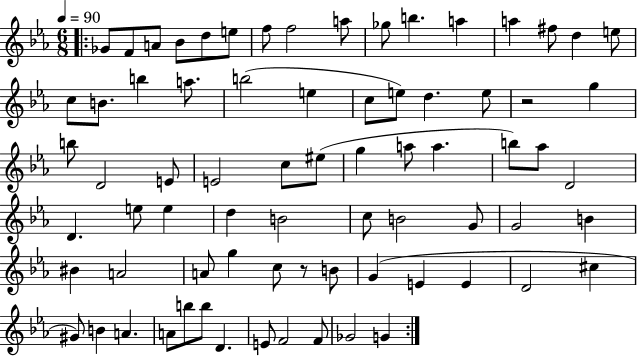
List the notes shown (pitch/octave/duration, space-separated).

Gb4/e F4/e A4/e Bb4/e D5/e E5/e F5/e F5/h A5/e Gb5/e B5/q. A5/q A5/q F#5/e D5/q E5/e C5/e B4/e. B5/q A5/e. B5/h E5/q C5/e E5/e D5/q. E5/e R/h G5/q B5/e D4/h E4/e E4/h C5/e E#5/e G5/q A5/e A5/q. B5/e Ab5/e D4/h D4/q. E5/e E5/q D5/q B4/h C5/e B4/h G4/e G4/h B4/q B#4/q A4/h A4/e G5/q C5/e R/e B4/e G4/q E4/q E4/q D4/h C#5/q G#4/e B4/q A4/q. A4/e B5/e B5/e D4/q. E4/e F4/h F4/e Gb4/h G4/q